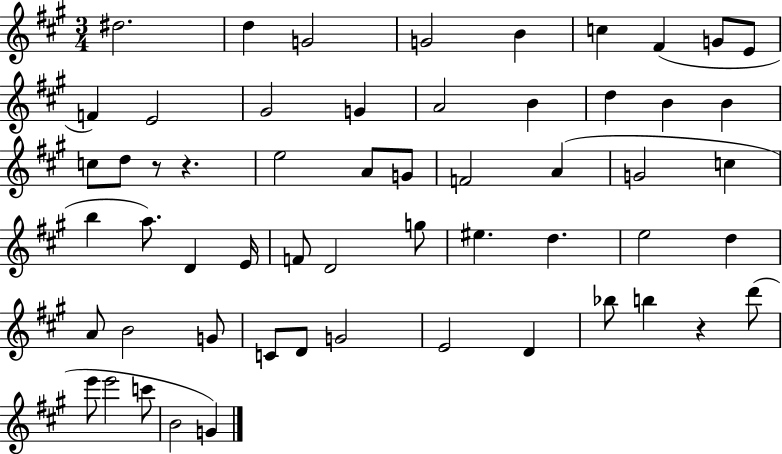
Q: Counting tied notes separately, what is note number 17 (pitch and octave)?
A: B4